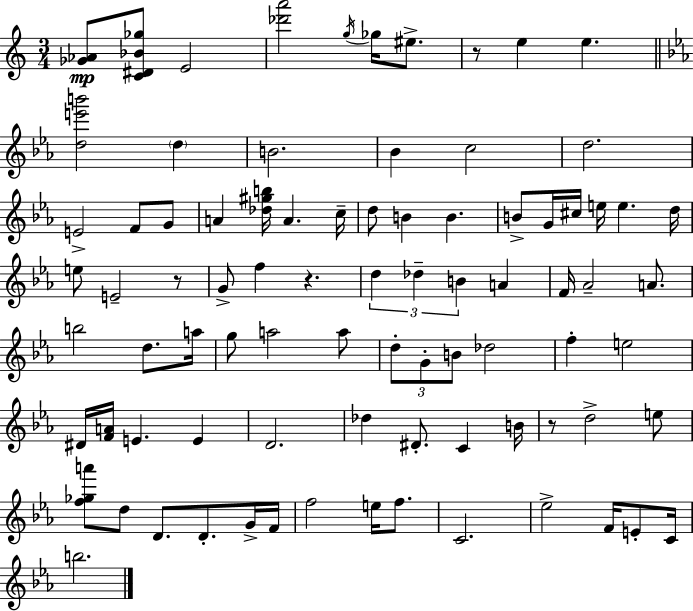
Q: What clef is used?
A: treble